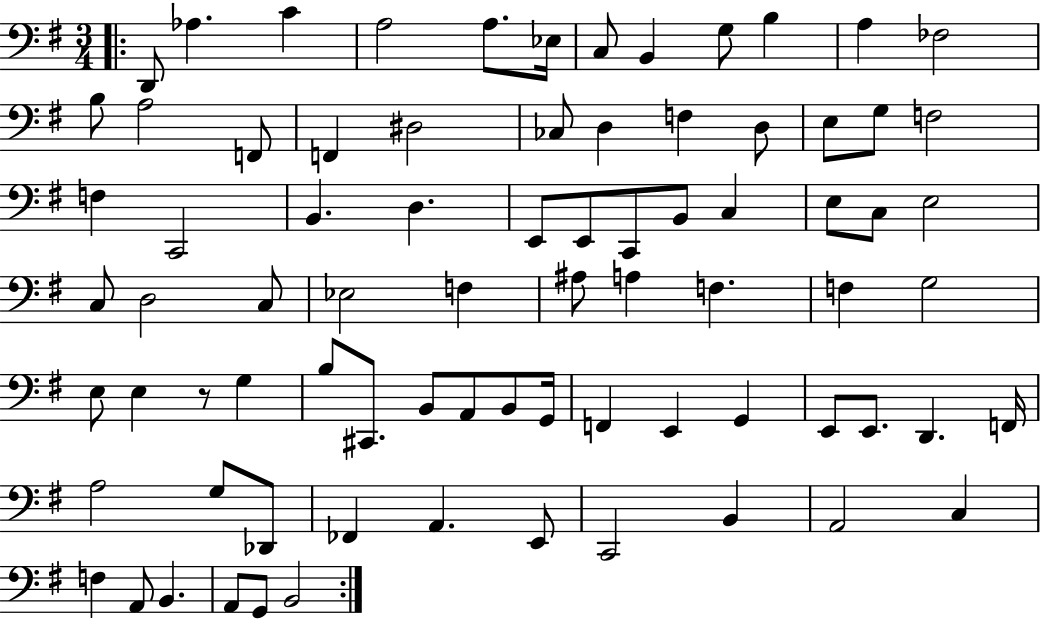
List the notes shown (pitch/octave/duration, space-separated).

D2/e Ab3/q. C4/q A3/h A3/e. Eb3/s C3/e B2/q G3/e B3/q A3/q Fb3/h B3/e A3/h F2/e F2/q D#3/h Cb3/e D3/q F3/q D3/e E3/e G3/e F3/h F3/q C2/h B2/q. D3/q. E2/e E2/e C2/e B2/e C3/q E3/e C3/e E3/h C3/e D3/h C3/e Eb3/h F3/q A#3/e A3/q F3/q. F3/q G3/h E3/e E3/q R/e G3/q B3/e C#2/e. B2/e A2/e B2/e G2/s F2/q E2/q G2/q E2/e E2/e. D2/q. F2/s A3/h G3/e Db2/e Fb2/q A2/q. E2/e C2/h B2/q A2/h C3/q F3/q A2/e B2/q. A2/e G2/e B2/h